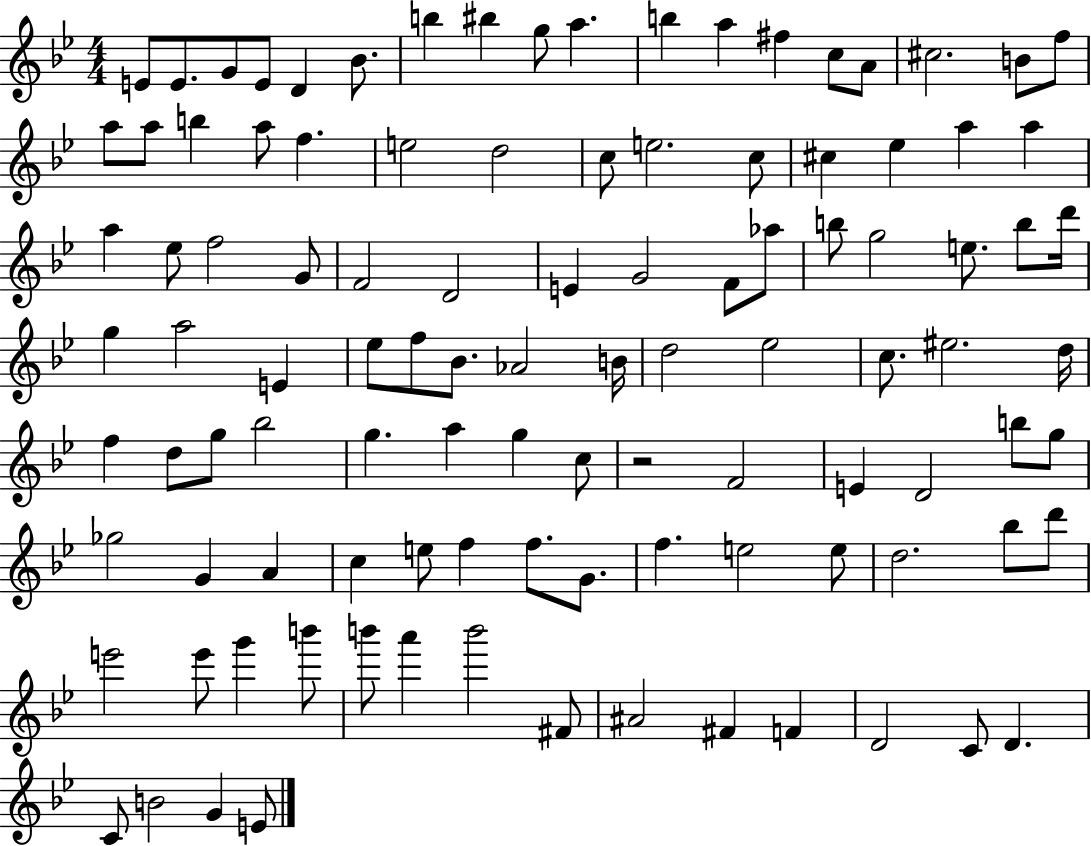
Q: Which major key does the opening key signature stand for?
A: Bb major